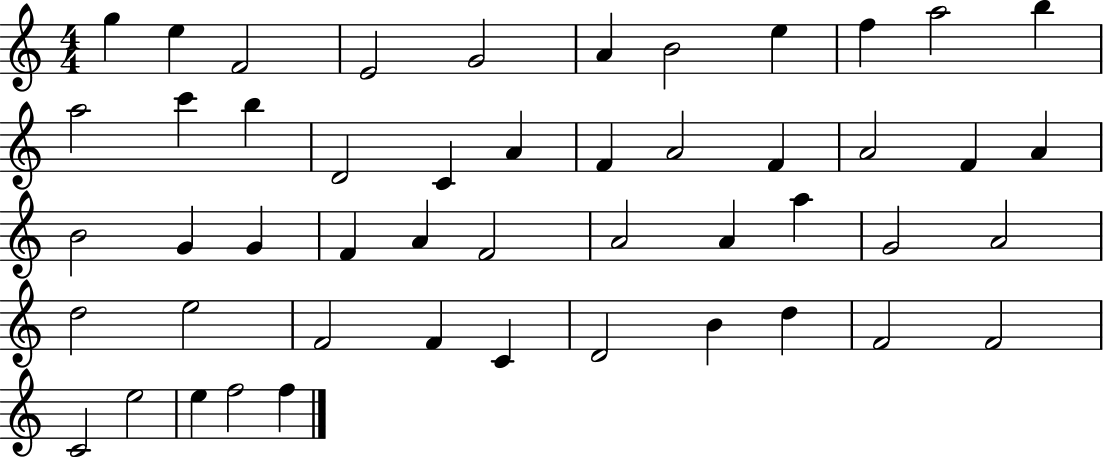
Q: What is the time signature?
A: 4/4